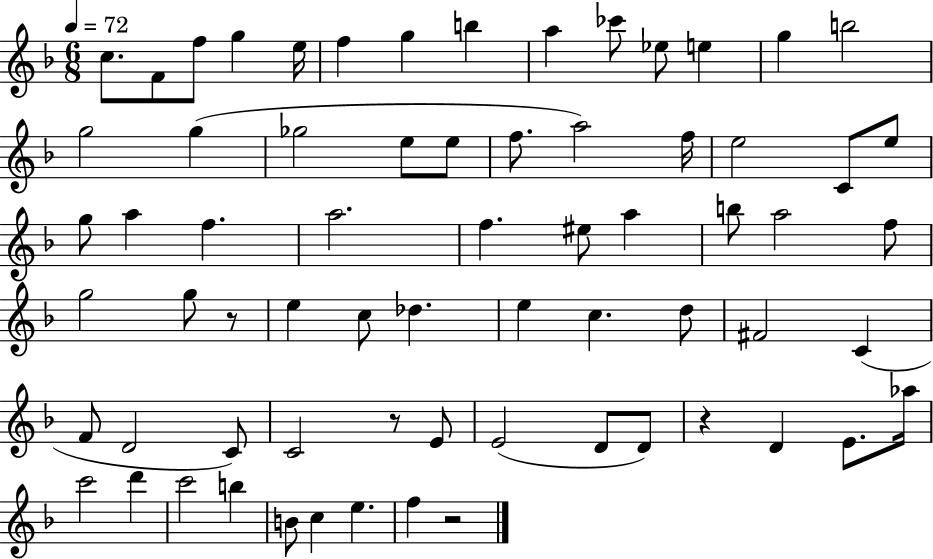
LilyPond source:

{
  \clef treble
  \numericTimeSignature
  \time 6/8
  \key f \major
  \tempo 4 = 72
  c''8. f'8 f''8 g''4 e''16 | f''4 g''4 b''4 | a''4 ces'''8 ees''8 e''4 | g''4 b''2 | \break g''2 g''4( | ges''2 e''8 e''8 | f''8. a''2) f''16 | e''2 c'8 e''8 | \break g''8 a''4 f''4. | a''2. | f''4. eis''8 a''4 | b''8 a''2 f''8 | \break g''2 g''8 r8 | e''4 c''8 des''4. | e''4 c''4. d''8 | fis'2 c'4( | \break f'8 d'2 c'8) | c'2 r8 e'8 | e'2( d'8 d'8) | r4 d'4 e'8. aes''16 | \break c'''2 d'''4 | c'''2 b''4 | b'8 c''4 e''4. | f''4 r2 | \break \bar "|."
}